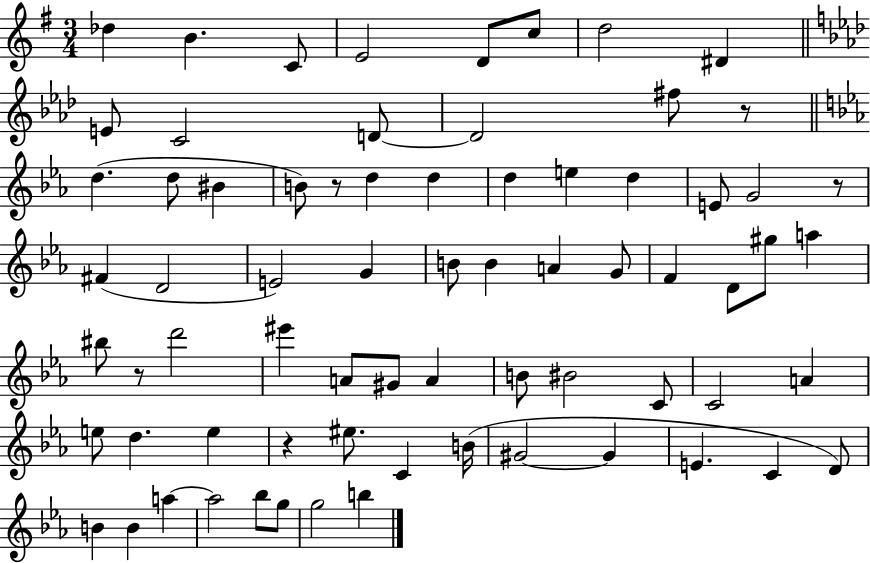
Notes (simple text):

Db5/q B4/q. C4/e E4/h D4/e C5/e D5/h D#4/q E4/e C4/h D4/e D4/h F#5/e R/e D5/q. D5/e B#4/q B4/e R/e D5/q D5/q D5/q E5/q D5/q E4/e G4/h R/e F#4/q D4/h E4/h G4/q B4/e B4/q A4/q G4/e F4/q D4/e G#5/e A5/q B#5/e R/e D6/h E#6/q A4/e G#4/e A4/q B4/e B#4/h C4/e C4/h A4/q E5/e D5/q. E5/q R/q E#5/e. C4/q B4/s G#4/h G#4/q E4/q. C4/q D4/e B4/q B4/q A5/q A5/h Bb5/e G5/e G5/h B5/q